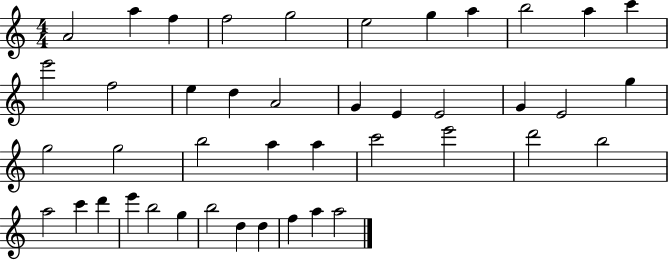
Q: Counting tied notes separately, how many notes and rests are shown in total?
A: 43